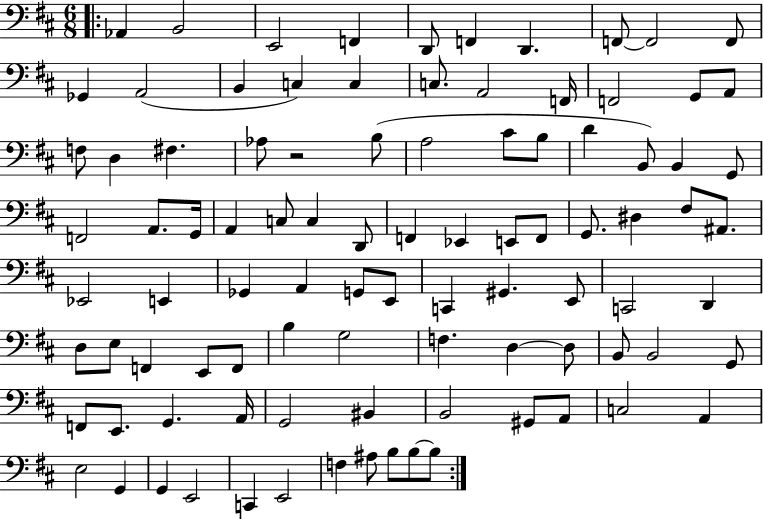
Ab2/q B2/h E2/h F2/q D2/e F2/q D2/q. F2/e F2/h F2/e Gb2/q A2/h B2/q C3/q C3/q C3/e. A2/h F2/s F2/h G2/e A2/e F3/e D3/q F#3/q. Ab3/e R/h B3/e A3/h C#4/e B3/e D4/q B2/e B2/q G2/e F2/h A2/e. G2/s A2/q C3/e C3/q D2/e F2/q Eb2/q E2/e F2/e G2/e. D#3/q F#3/e A#2/e. Eb2/h E2/q Gb2/q A2/q G2/e E2/e C2/q G#2/q. E2/e C2/h D2/q D3/e E3/e F2/q E2/e F2/e B3/q G3/h F3/q. D3/q D3/e B2/e B2/h G2/e F2/e E2/e. G2/q. A2/s G2/h B#2/q B2/h G#2/e A2/e C3/h A2/q E3/h G2/q G2/q E2/h C2/q E2/h F3/q A#3/e B3/e B3/e B3/e